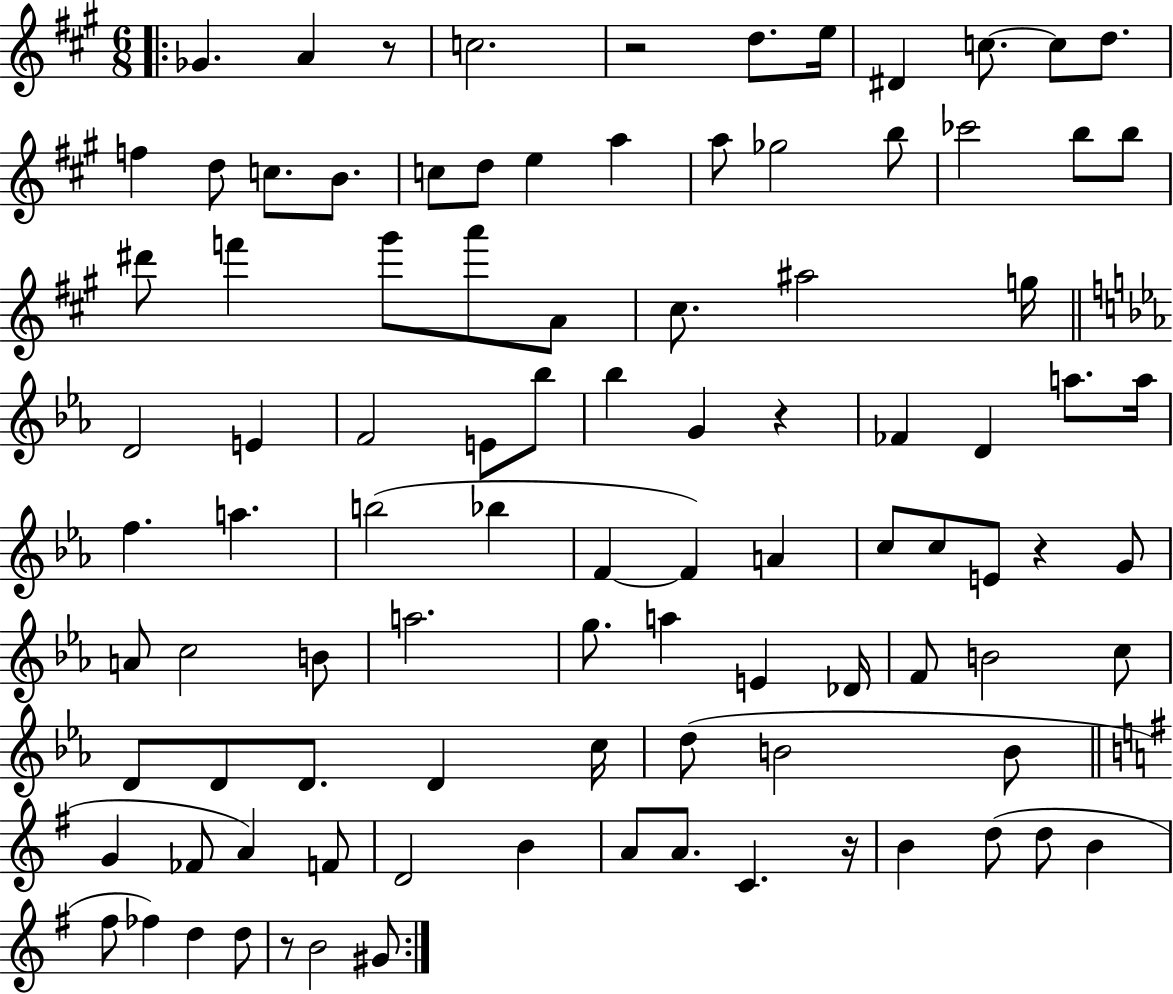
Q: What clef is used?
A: treble